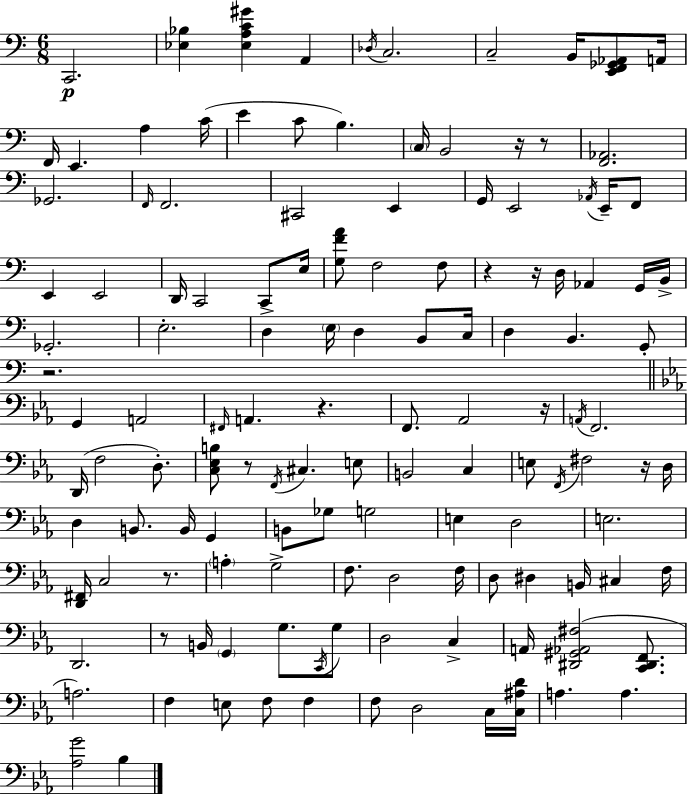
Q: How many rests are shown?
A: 11